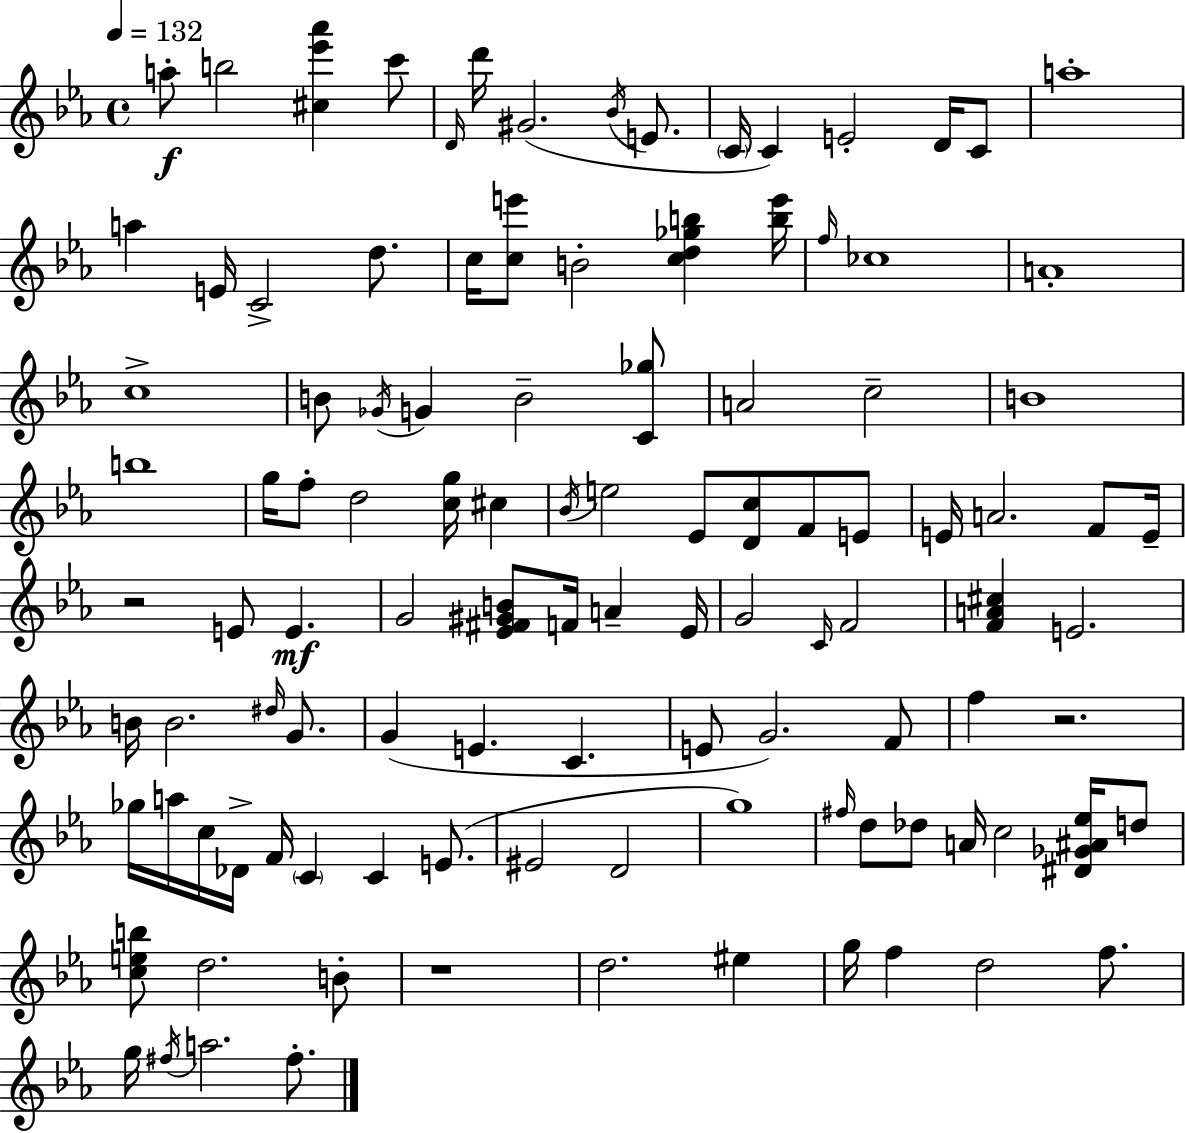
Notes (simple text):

A5/e B5/h [C#5,Eb6,Ab6]/q C6/e {D4/s} D6/s G#4/h. {Bb4/s} E4/e. C4/s C4/q E4/h D4/s C4/e A5/w A5/q E4/s C4/h D5/e. C5/s [C5,E6]/e B4/h [C5,D5,Gb5,B5]/q [B5,E6]/s {F5/s} Cb5/w A4/w C5/w B4/e {Gb4/s} G4/q B4/h [C4,Gb5]/e A4/h C5/h B4/w B5/w G5/s F5/e D5/h [C5,G5]/s C#5/q {Bb4/s} E5/h Eb4/e [D4,C5]/e F4/e E4/e E4/s A4/h. F4/e E4/s R/h E4/e E4/q. G4/h [Eb4,F#4,G#4,B4]/e F4/s A4/q Eb4/s G4/h {C4/s} F4/h [F4,A4,C#5]/q E4/h. B4/s B4/h. {D#5/s} G4/e. G4/q E4/q. C4/q. E4/e G4/h. F4/e F5/q R/h. Gb5/s A5/s C5/s Db4/s F4/s C4/q C4/q E4/e. E#4/h D4/h G5/w {F#5/s} D5/e Db5/e A4/s C5/h [D#4,Gb4,A#4,Eb5]/s D5/e [C5,E5,B5]/e D5/h. B4/e R/w D5/h. E#5/q G5/s F5/q D5/h F5/e. G5/s {F#5/s} A5/h. F#5/e.